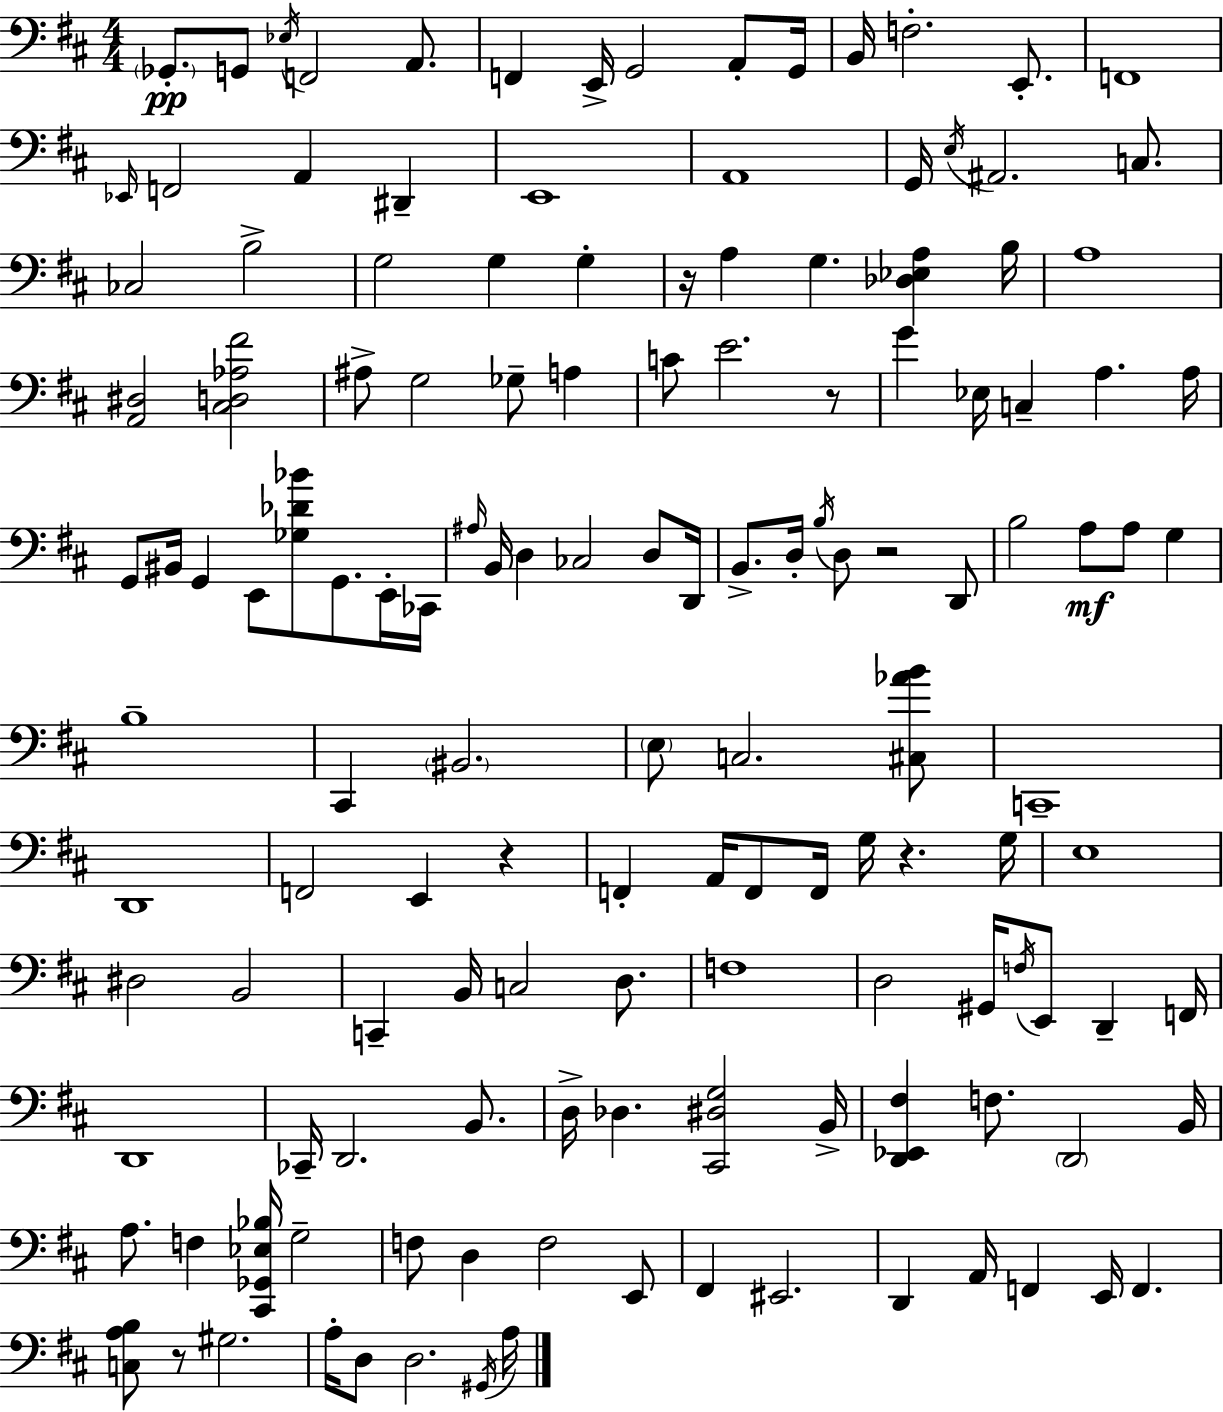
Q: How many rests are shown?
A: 6